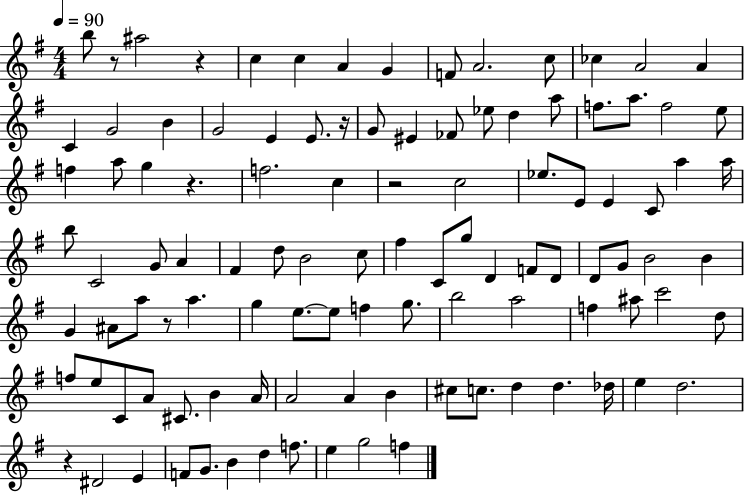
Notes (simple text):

B5/e R/e A#5/h R/q C5/q C5/q A4/q G4/q F4/e A4/h. C5/e Cb5/q A4/h A4/q C4/q G4/h B4/q G4/h E4/q E4/e. R/s G4/e E#4/q Fb4/e Eb5/e D5/q A5/e F5/e. A5/e. F5/h E5/e F5/q A5/e G5/q R/q. F5/h. C5/q R/h C5/h Eb5/e. E4/e E4/q C4/e A5/q A5/s B5/e C4/h G4/e A4/q F#4/q D5/e B4/h C5/e F#5/q C4/e G5/e D4/q F4/e D4/e D4/e G4/e B4/h B4/q G4/q A#4/e A5/e R/e A5/q. G5/q E5/e. E5/e F5/q G5/e. B5/h A5/h F5/q A#5/e C6/h D5/e F5/e E5/e C4/e A4/e C#4/e. B4/q A4/s A4/h A4/q B4/q C#5/e C5/e. D5/q D5/q. Db5/s E5/q D5/h. R/q D#4/h E4/q F4/e G4/e. B4/q D5/q F5/e. E5/q G5/h F5/q